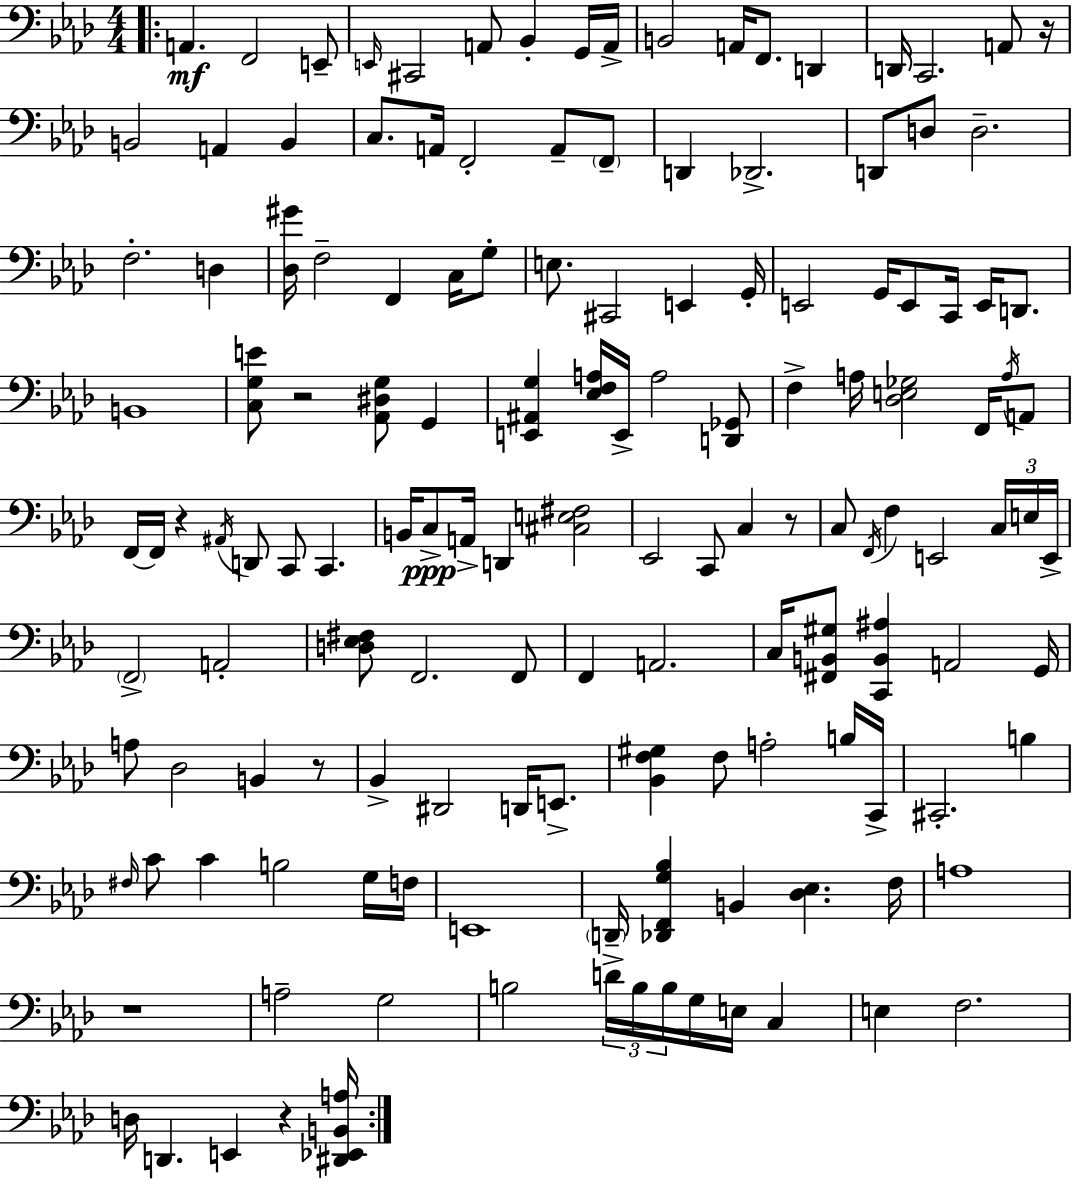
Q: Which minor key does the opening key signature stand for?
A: F minor